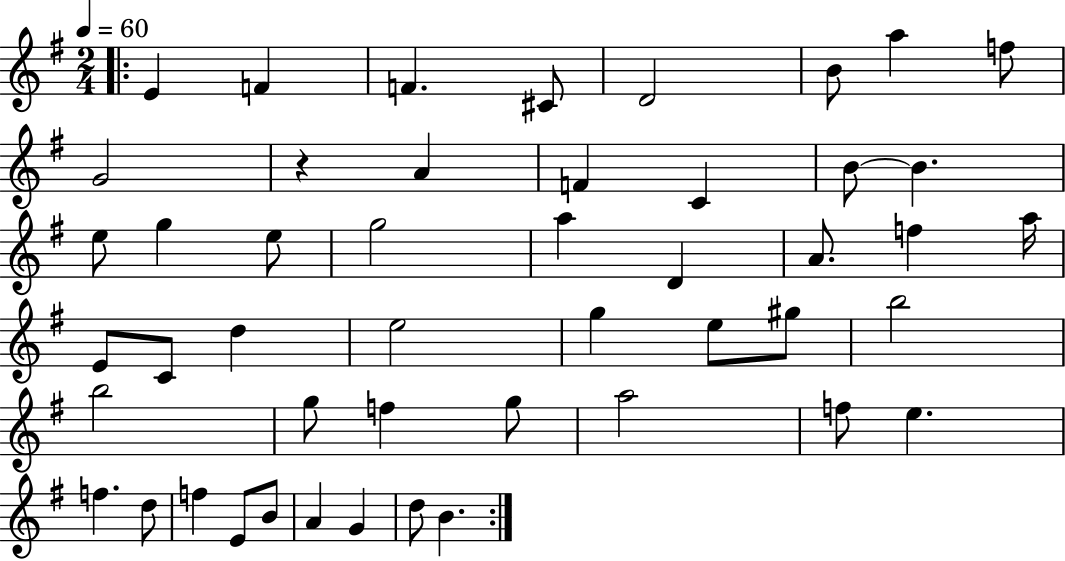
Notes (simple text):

E4/q F4/q F4/q. C#4/e D4/h B4/e A5/q F5/e G4/h R/q A4/q F4/q C4/q B4/e B4/q. E5/e G5/q E5/e G5/h A5/q D4/q A4/e. F5/q A5/s E4/e C4/e D5/q E5/h G5/q E5/e G#5/e B5/h B5/h G5/e F5/q G5/e A5/h F5/e E5/q. F5/q. D5/e F5/q E4/e B4/e A4/q G4/q D5/e B4/q.